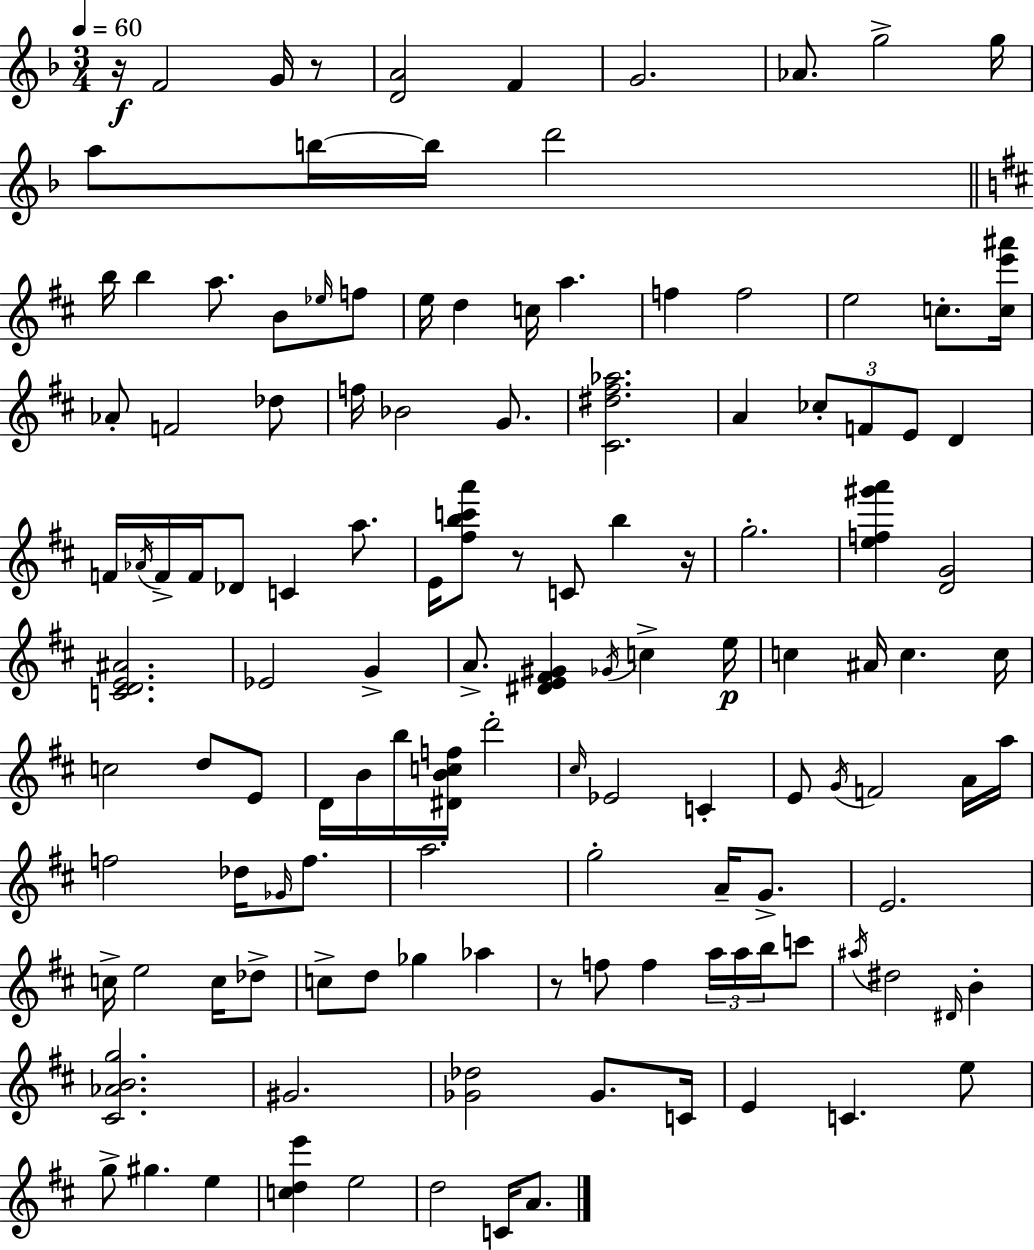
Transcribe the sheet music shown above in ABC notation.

X:1
T:
M:3/4
L:1/8
Q:1/4=60
K:Dm
!f!z/2 F4 G/2 z | [DA]4 F2 | G6 | _A3/2 !accent!g4 g/2 |
a =b/2- =b/2 d'4 ||
K:D
b/2 b2 a3/2 B {_e/2} =f | e/2 d2 =c/2 a3 | =f2 =f4 | e4 .=c3/2 [=ce'^a']/2 |
._A =F4 _d | =f/2 _B4 G3/2 | [C^df_a]6 | A2 (3._c =F E D2 |
=F/2 {/_A/2} !accent!=F/2 =F/2 _D =C2 =a3/2 | E/2 [fb=c'a'] z =C b2 z/2 | .g6 | [e=f^g'a']2 [D=G]4 |
[=CDE^A]6 | _E4 !accent!G2 | !accent!A3/2 [^DEF^G]2 {/_G/2} !accent!=c2 !p!e/2 | =c2 ^A/2 =c3 =c/2 |
=c4 d E | D/2 B/2 b/2 [^DB=c=f]/2 .=d'4 | {c/2} _E4 .=C2 | E {/G/2} =F4 A/2 a/2 |
=f4 _d/2 {_G/2} =f3/2 | a6 | .g4 !tenuto!A/2 !accent!G3/2 | E6 |
!accent!=c/2 e4 =c/2 !accent!_d | !accent!=c d _g2 _a2 | z =f =f2 (3a/2 a/2 b/2 =c' | {/^a/2} ^d4 {^D/2} .B2 |
[C_ABg]6 | ^G6 | [_G_d]4 _G3/2 =C/2 | E2 =C3 e |
!accent!g ^g3 e2 | [=cde']2 e4 | d4 =C/2 A3/2 |]